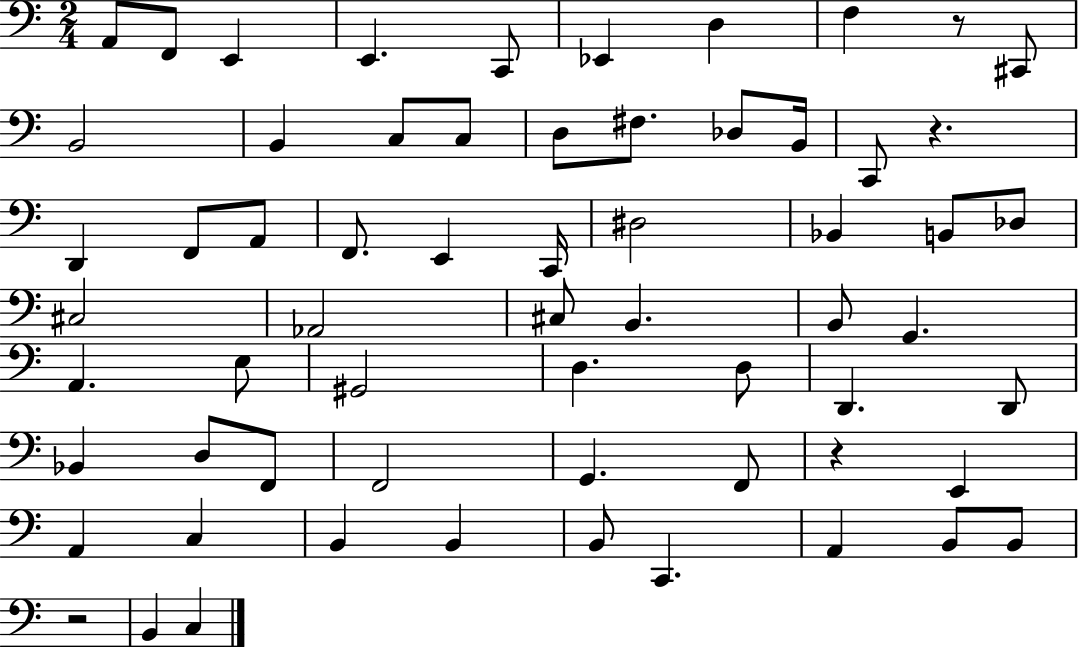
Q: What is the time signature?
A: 2/4